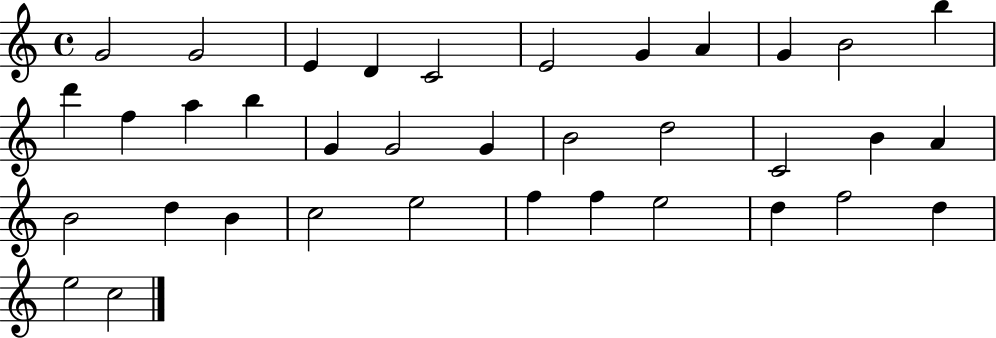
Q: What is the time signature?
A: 4/4